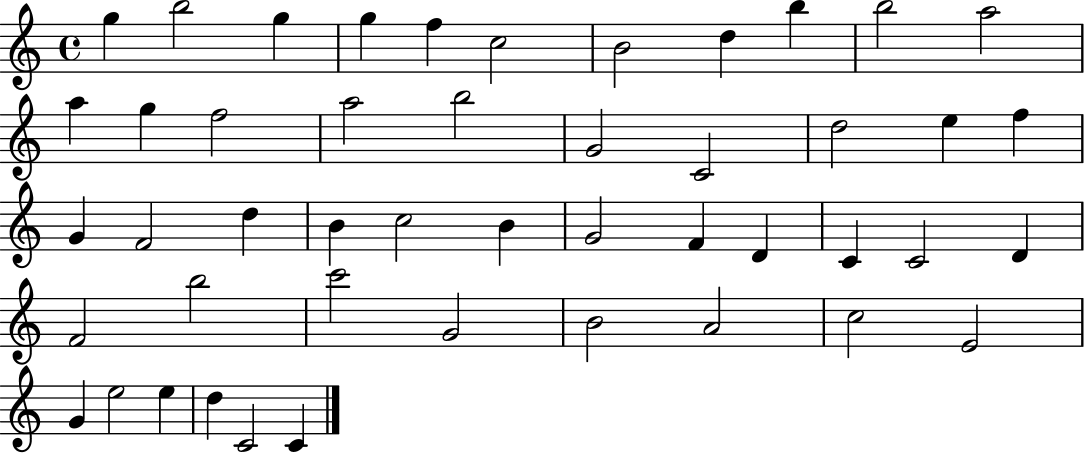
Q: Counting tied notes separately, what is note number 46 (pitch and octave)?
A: C4